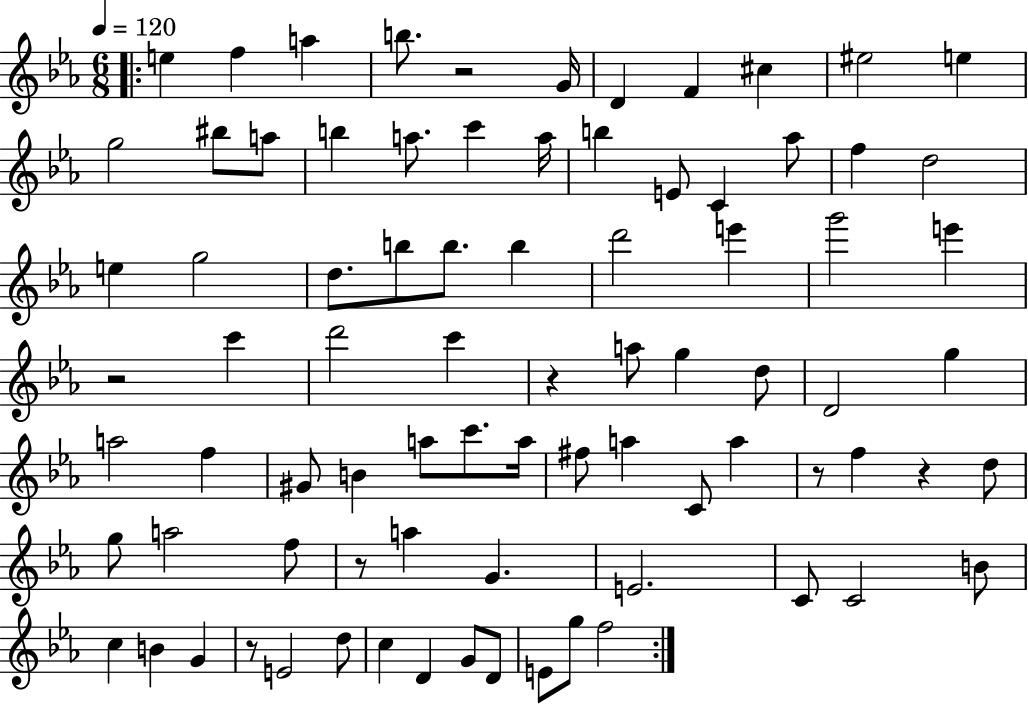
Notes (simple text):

E5/q F5/q A5/q B5/e. R/h G4/s D4/q F4/q C#5/q E#5/h E5/q G5/h B#5/e A5/e B5/q A5/e. C6/q A5/s B5/q E4/e C4/q Ab5/e F5/q D5/h E5/q G5/h D5/e. B5/e B5/e. B5/q D6/h E6/q G6/h E6/q R/h C6/q D6/h C6/q R/q A5/e G5/q D5/e D4/h G5/q A5/h F5/q G#4/e B4/q A5/e C6/e. A5/s F#5/e A5/q C4/e A5/q R/e F5/q R/q D5/e G5/e A5/h F5/e R/e A5/q G4/q. E4/h. C4/e C4/h B4/e C5/q B4/q G4/q R/e E4/h D5/e C5/q D4/q G4/e D4/e E4/e G5/e F5/h